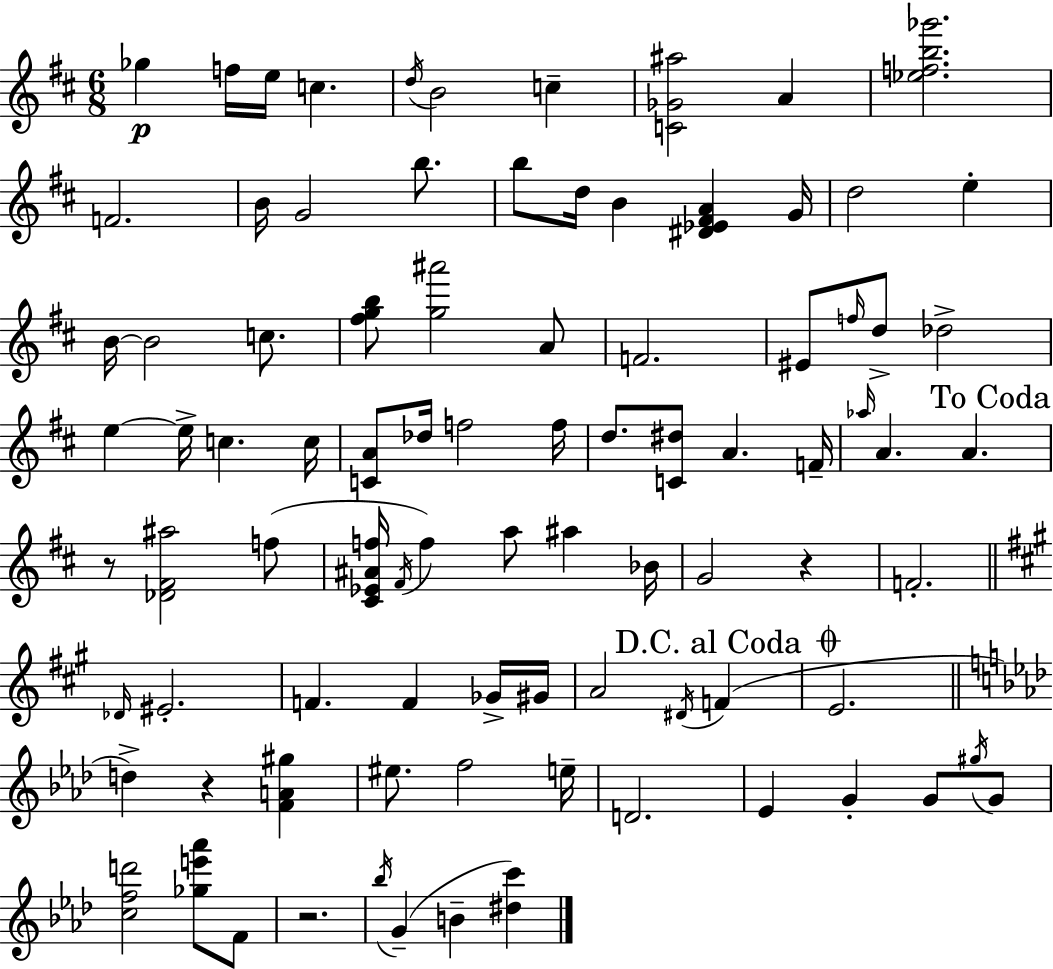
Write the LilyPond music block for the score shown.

{
  \clef treble
  \numericTimeSignature
  \time 6/8
  \key d \major
  ges''4\p f''16 e''16 c''4. | \acciaccatura { d''16 } b'2 c''4-- | <c' ges' ais''>2 a'4 | <ees'' f'' b'' ges'''>2. | \break f'2. | b'16 g'2 b''8. | b''8 d''16 b'4 <dis' ees' fis' a'>4 g'16 | d''2 e''4-. | \break b'16~ b'2 c''8. | <fis'' g'' b''>8 <g'' ais'''>2 a'8 | f'2. | eis'8 \grace { f''16 } d''8-> des''2-> | \break e''4~ e''16-> c''4. c''16 | <c' a'>8 des''16 f''2 f''16 | d''8. <c' dis''>8 a'4. f'16-- | \grace { aes''16 } a'4. a'4. | \break \once \override Score.RehearsalMark.break-visibility = #begin-of-line-invisible \once \override Score.RehearsalMark.self-alignment-X = #RIGHT \mark "To Coda" r8 <des' fis' ais''>2 f''8( | <cis' ees' ais' f''>16 \acciaccatura { fis'16 }) f''4 a''8 ais''4 bes'16 | g'2 r4 | f'2.-. | \break \bar "||" \break \key a \major \grace { des'16 } eis'2.-. | f'4. f'4 ges'16-> gis'16 | a'2 \acciaccatura { dis'16 }( f'4 | \once \override Score.RehearsalMark.break-visibility = #begin-of-line-invisible \once \override Score.RehearsalMark.self-alignment-X = #RIGHT \mark "D.C. al Coda" <>^\markup { \musicglyph "scripts.coda" } e'2. | \break \bar "||" \break \key aes \major d''4->) r4 <f' a' gis''>4 | eis''8. f''2 e''16-- | d'2. | ees'4 g'4-. g'8 \acciaccatura { gis''16 } g'8 | \break <c'' f'' d'''>2 <ges'' e''' aes'''>8 f'8 | r2. | \acciaccatura { bes''16 }( g'4-- b'4-- <dis'' c'''>4) | \bar "|."
}